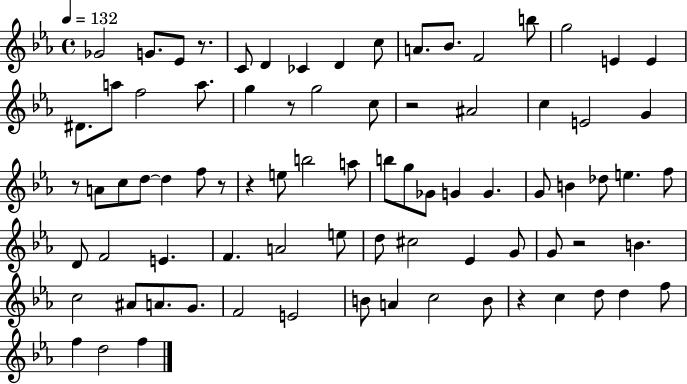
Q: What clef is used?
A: treble